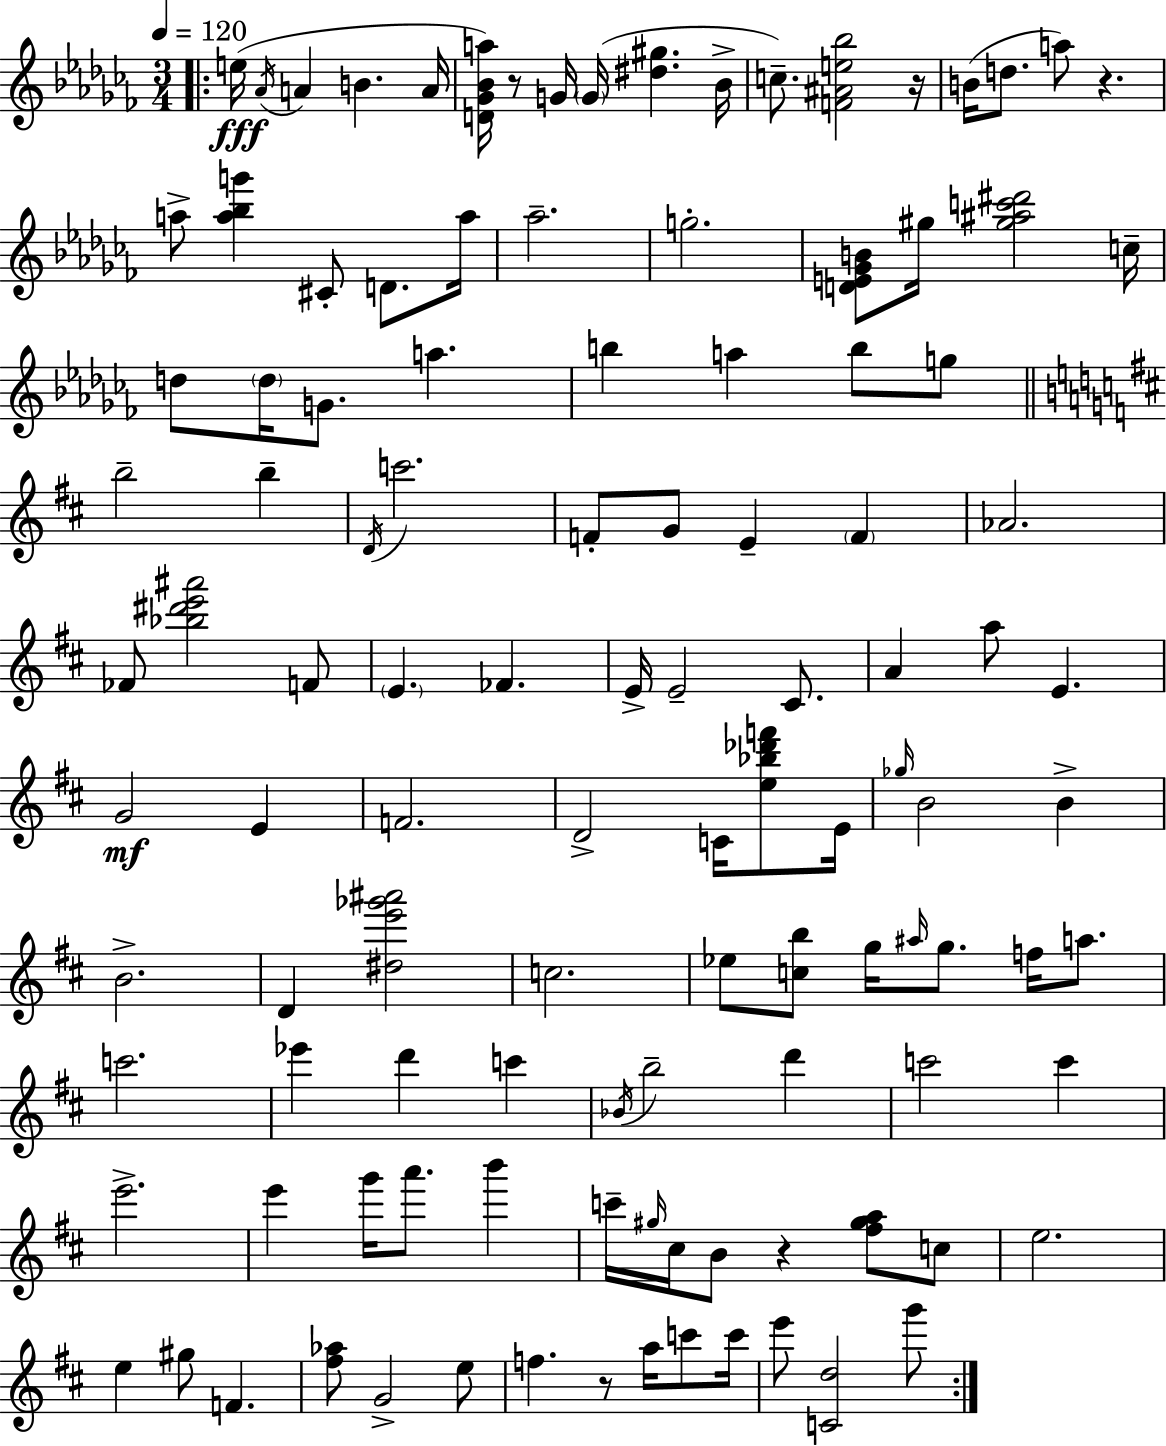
E5/s {Ab4/s} A4/q B4/q. A4/s [D4,Gb4,Bb4,A5]/s R/e G4/s G4/s [D#5,G#5]/q. Bb4/s C5/e. [F4,A#4,E5,Bb5]/h R/s B4/s D5/e. A5/e R/q. A5/e [A5,Bb5,G6]/q C#4/e D4/e. A5/s Ab5/h. G5/h. [D4,E4,Gb4,B4]/e G#5/s [G#5,A#5,C6,D#6]/h C5/s D5/e D5/s G4/e. A5/q. B5/q A5/q B5/e G5/e B5/h B5/q {D4/s} C6/h. F4/e G4/e E4/q F4/q Ab4/h. Fb4/e [Bb5,D#6,E6,A#6]/h F4/e E4/q. Fb4/q. E4/s E4/h C#4/e. A4/q A5/e E4/q. G4/h E4/q F4/h. D4/h C4/s [E5,Bb5,Db6,F6]/e E4/s {Gb5/s} B4/h B4/q B4/h. D4/q [D#5,E6,Gb6,A#6]/h C5/h. Eb5/e [C5,B5]/e G5/s {A#5/s} G5/e. F5/s A5/e. C6/h. Eb6/q D6/q C6/q {Bb4/s} B5/h D6/q C6/h C6/q E6/h. E6/q G6/s A6/e. B6/q C6/s {G#5/s} C#5/s B4/e R/q [F#5,G#5,A5]/e C5/e E5/h. E5/q G#5/e F4/q. [F#5,Ab5]/e G4/h E5/e F5/q. R/e A5/s C6/e C6/s E6/e [C4,D5]/h G6/e